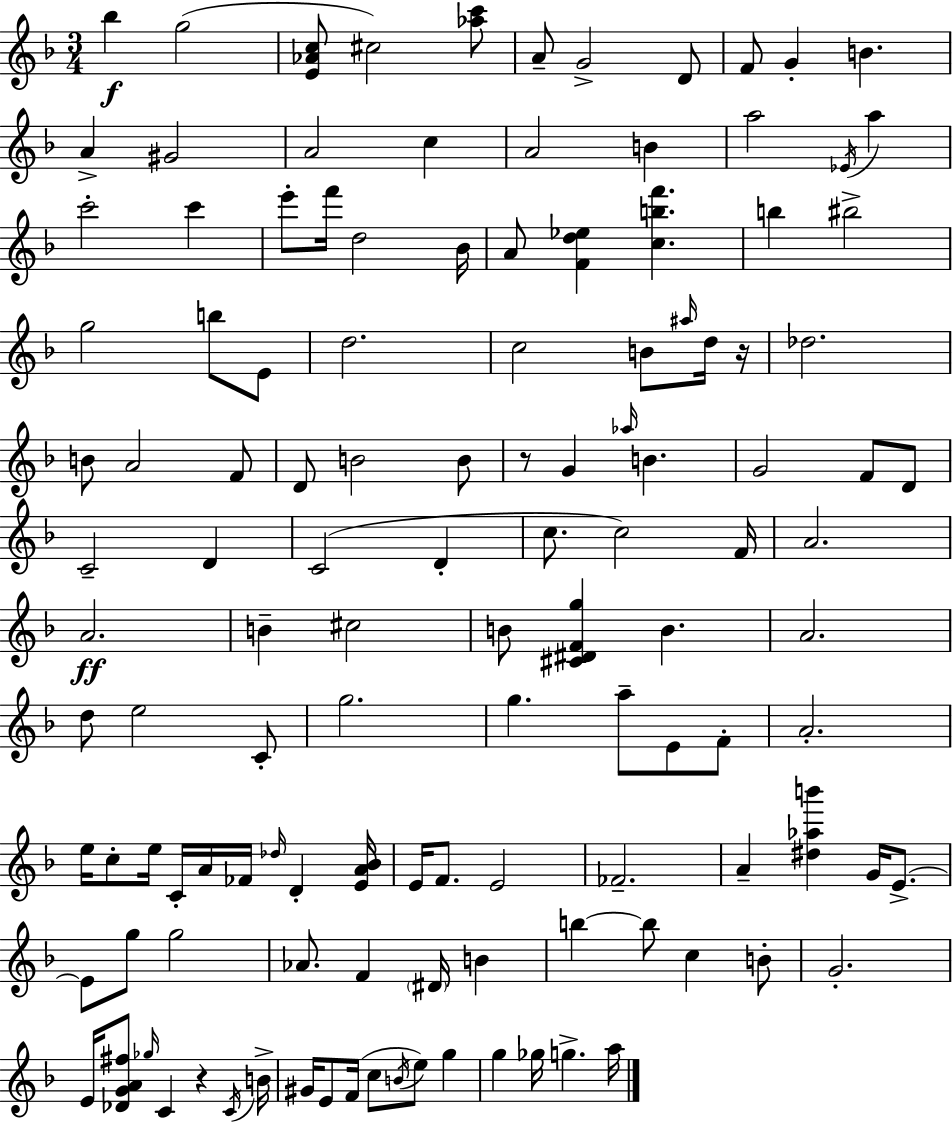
{
  \clef treble
  \numericTimeSignature
  \time 3/4
  \key d \minor
  bes''4\f g''2( | <e' aes' c''>8 cis''2) <aes'' c'''>8 | a'8-- g'2-> d'8 | f'8 g'4-. b'4. | \break a'4-> gis'2 | a'2 c''4 | a'2 b'4 | a''2 \acciaccatura { ees'16 } a''4 | \break c'''2-. c'''4 | e'''8-. f'''16 d''2 bes'16 | a'8 <f' d'' ees''>4 <c'' b'' f'''>4. | b''4 bis''2-> | \break g''2 b''8 e'8 | d''2. | c''2 b'8 \grace { ais''16 } d''16 r16 | des''2. | \break b'8 a'2 f'8 | d'8 b'2 b'8 | r8 g'4 \grace { aes''16 } b'4. | g'2 f'8 d'8 | \break c'2-- d'4 | c'2( d'4-. | c''8. c''2) f'16 | a'2. | \break a'2.\ff | b'4-- cis''2 | b'8 <cis' dis' f' g''>4 b'4. | a'2. | \break d''8 e''2 c'8-. | g''2. | g''4. a''8-- e'8 f'8-. | a'2.-. | \break e''16 c''8-. e''16 c'16-. a'16 fes'16 \grace { des''16 } d'4-. <e' a' bes'>16 | e'16 f'8. e'2 | fes'2.-- | a'4-- <dis'' aes'' b'''>4 g'16 e'8.->~ | \break e'8 g''8 g''2 | aes'8. f'4 \parenthesize dis'16 b'4 | b''4~ b''8 c''4 b'8-. | g'2.-. | \break e'16 <des' g' a' fis''>8 \grace { ges''16 } c'4 r4 \acciaccatura { c'16 } b'16-> | gis'16 e'8 f'16( c''8 \acciaccatura { b'16 }) e''8 g''4 | g''4 ges''16 g''4.-> a''16 | \bar "|."
}